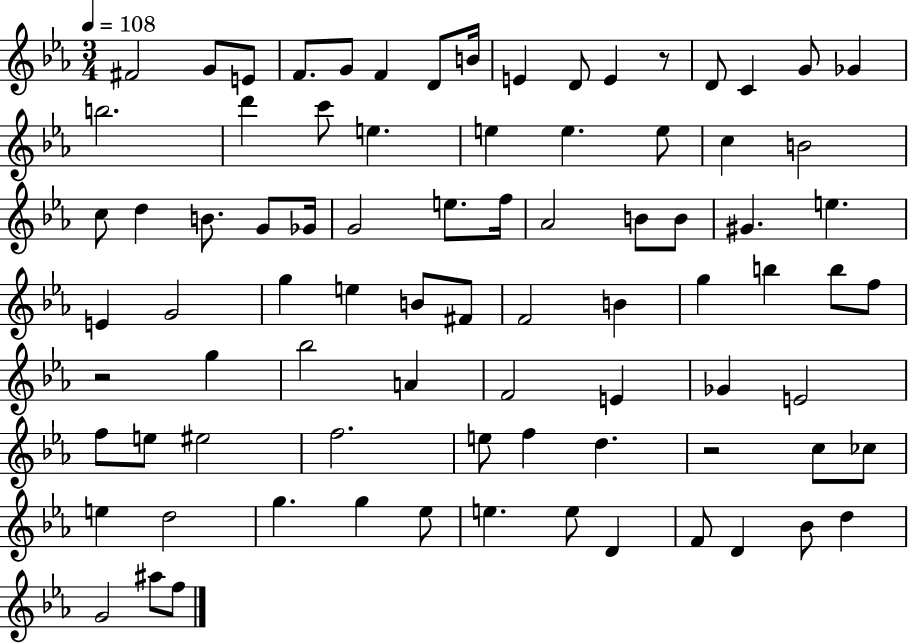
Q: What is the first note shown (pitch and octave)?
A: F#4